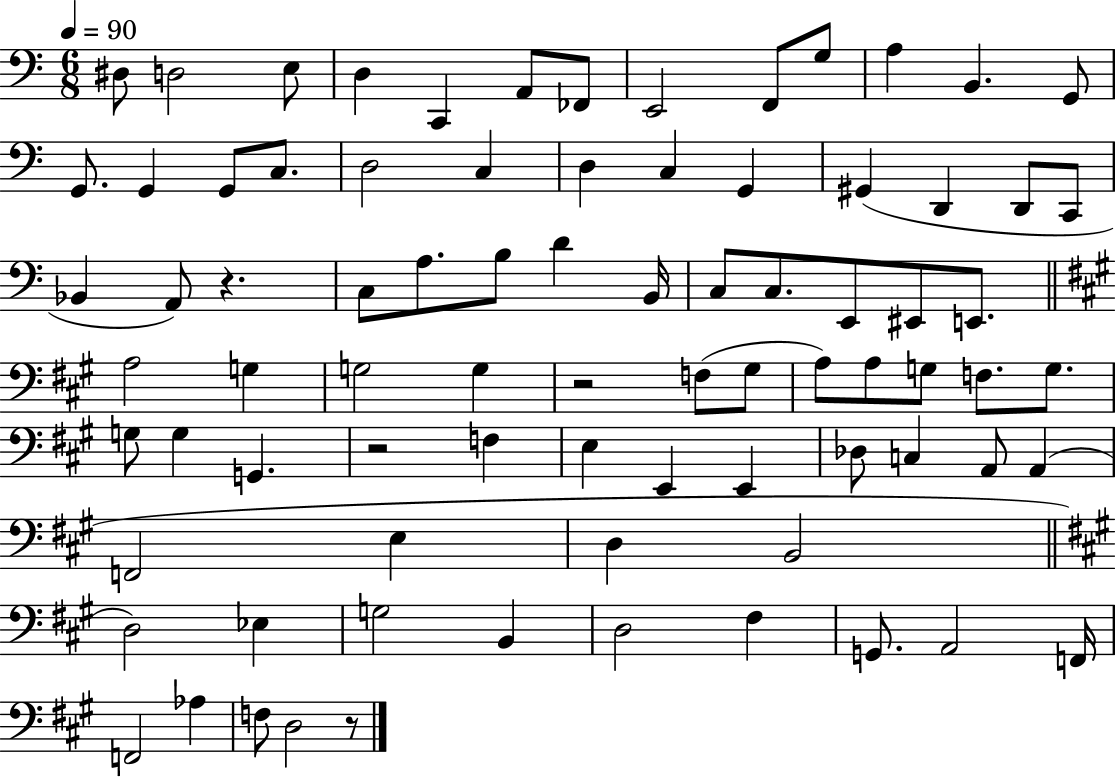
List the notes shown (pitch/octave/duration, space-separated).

D#3/e D3/h E3/e D3/q C2/q A2/e Fb2/e E2/h F2/e G3/e A3/q B2/q. G2/e G2/e. G2/q G2/e C3/e. D3/h C3/q D3/q C3/q G2/q G#2/q D2/q D2/e C2/e Bb2/q A2/e R/q. C3/e A3/e. B3/e D4/q B2/s C3/e C3/e. E2/e E#2/e E2/e. A3/h G3/q G3/h G3/q R/h F3/e G#3/e A3/e A3/e G3/e F3/e. G3/e. G3/e G3/q G2/q. R/h F3/q E3/q E2/q E2/q Db3/e C3/q A2/e A2/q F2/h E3/q D3/q B2/h D3/h Eb3/q G3/h B2/q D3/h F#3/q G2/e. A2/h F2/s F2/h Ab3/q F3/e D3/h R/e